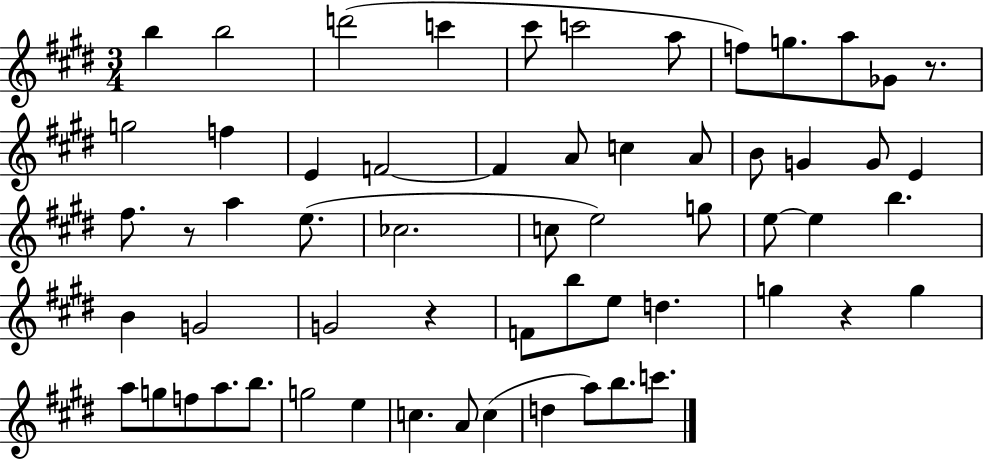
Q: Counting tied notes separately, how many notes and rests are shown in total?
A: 60